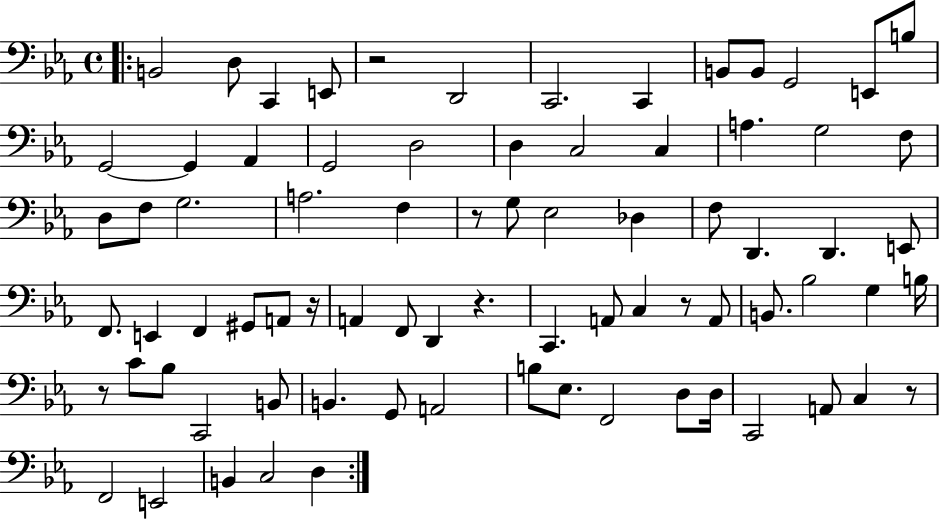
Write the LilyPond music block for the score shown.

{
  \clef bass
  \time 4/4
  \defaultTimeSignature
  \key ees \major
  \repeat volta 2 { \bar ".|:" b,2 d8 c,4 e,8 | r2 d,2 | c,2. c,4 | b,8 b,8 g,2 e,8 b8 | \break g,2~ g,4 aes,4 | g,2 d2 | d4 c2 c4 | a4. g2 f8 | \break d8 f8 g2. | a2. f4 | r8 g8 ees2 des4 | f8 d,4. d,4. e,8 | \break f,8. e,4 f,4 gis,8 a,8 r16 | a,4 f,8 d,4 r4. | c,4. a,8 c4 r8 a,8 | b,8. bes2 g4 b16 | \break r8 c'8 bes8 c,2 b,8 | b,4. g,8 a,2 | b8 ees8. f,2 d8 d16 | c,2 a,8 c4 r8 | \break f,2 e,2 | b,4 c2 d4 | }
}